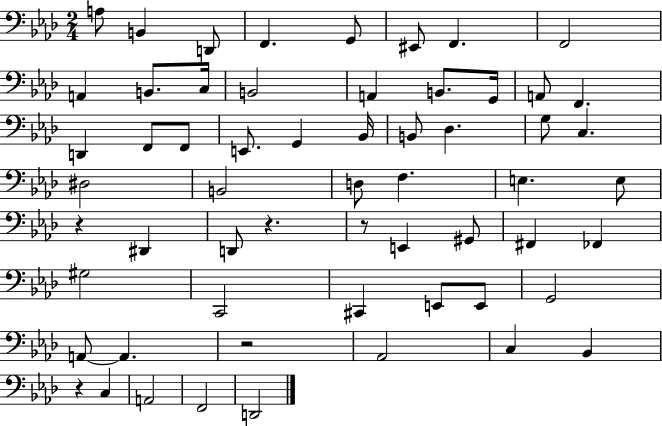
{
  \clef bass
  \numericTimeSignature
  \time 2/4
  \key aes \major
  a8 b,4 d,8 | f,4. g,8 | eis,8 f,4. | f,2 | \break a,4 b,8. c16 | b,2 | a,4 b,8. g,16 | a,8 f,4. | \break d,4 f,8 f,8 | e,8. g,4 bes,16 | b,8 des4. | g8 c4. | \break dis2 | b,2 | d8 f4. | e4. e8 | \break r4 dis,4 | d,8 r4. | r8 e,4 gis,8 | fis,4 fes,4 | \break gis2 | c,2 | cis,4 e,8 e,8 | g,2 | \break a,8~ a,4. | r2 | aes,2 | c4 bes,4 | \break r4 c4 | a,2 | f,2 | d,2 | \break \bar "|."
}